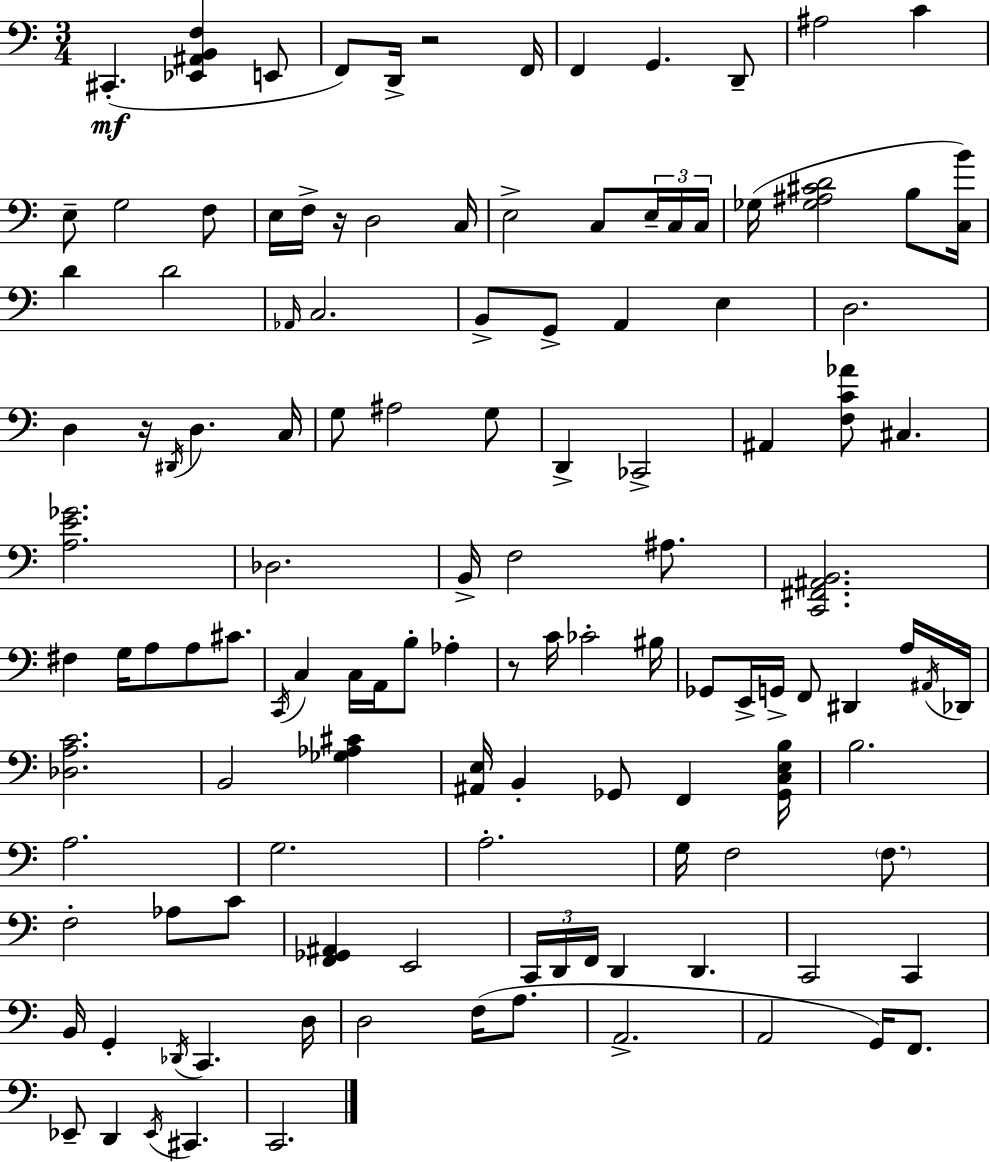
{
  \clef bass
  \numericTimeSignature
  \time 3/4
  \key a \minor
  cis,4.-.(\mf <ees, ais, b, f>4 e,8 | f,8) d,16-> r2 f,16 | f,4 g,4. d,8-- | ais2 c'4 | \break e8-- g2 f8 | e16 f16-> r16 d2 c16 | e2-> c8 \tuplet 3/2 { e16-- c16 c16 } | ges16( <ges ais cis' d'>2 b8 <c b'>16) | \break d'4 d'2 | \grace { aes,16 } c2. | b,8-> g,8-> a,4 e4 | d2. | \break d4 r16 \acciaccatura { dis,16 } d4. c16 | g8 ais2 g8 | d,4-> ces,2-> | ais,4 <f c' aes'>8 cis4. | \break <a e' ges'>2. | des2. | b,16-> f2 ais8. | <c, fis, ais, b,>2. | \break fis4 g16 a8 a8 cis'8. | \acciaccatura { c,16 } c4 c16 a,16 b8-. aes4-. | r8 c'16 ces'2-. bis16 | ges,8 e,16-> g,16-> f,8 dis,4 a16 \acciaccatura { ais,16 } des,16 | \break <des a c'>2. | b,2 <ges aes cis'>4 | <ais, e>16 b,4-. ges,8 f,4 <ges, c e b>16 | b2. | \break a2. | g2. | a2.-. | g16 f2 \parenthesize f8. | \break f2-. aes8 c'8 | <f, ges, ais,>4 e,2 | \tuplet 3/2 { c,16 d,16 f,16 } d,4 d,4. | c,2 c,4 | \break b,16 g,4-. \acciaccatura { des,16 } c,4. d16 | d2 f16( a8. | a,2.-> | a,2 g,16) f,8. | \break ees,8-- d,4 \acciaccatura { ees,16 } cis,4. | c,2. | \bar "|."
}